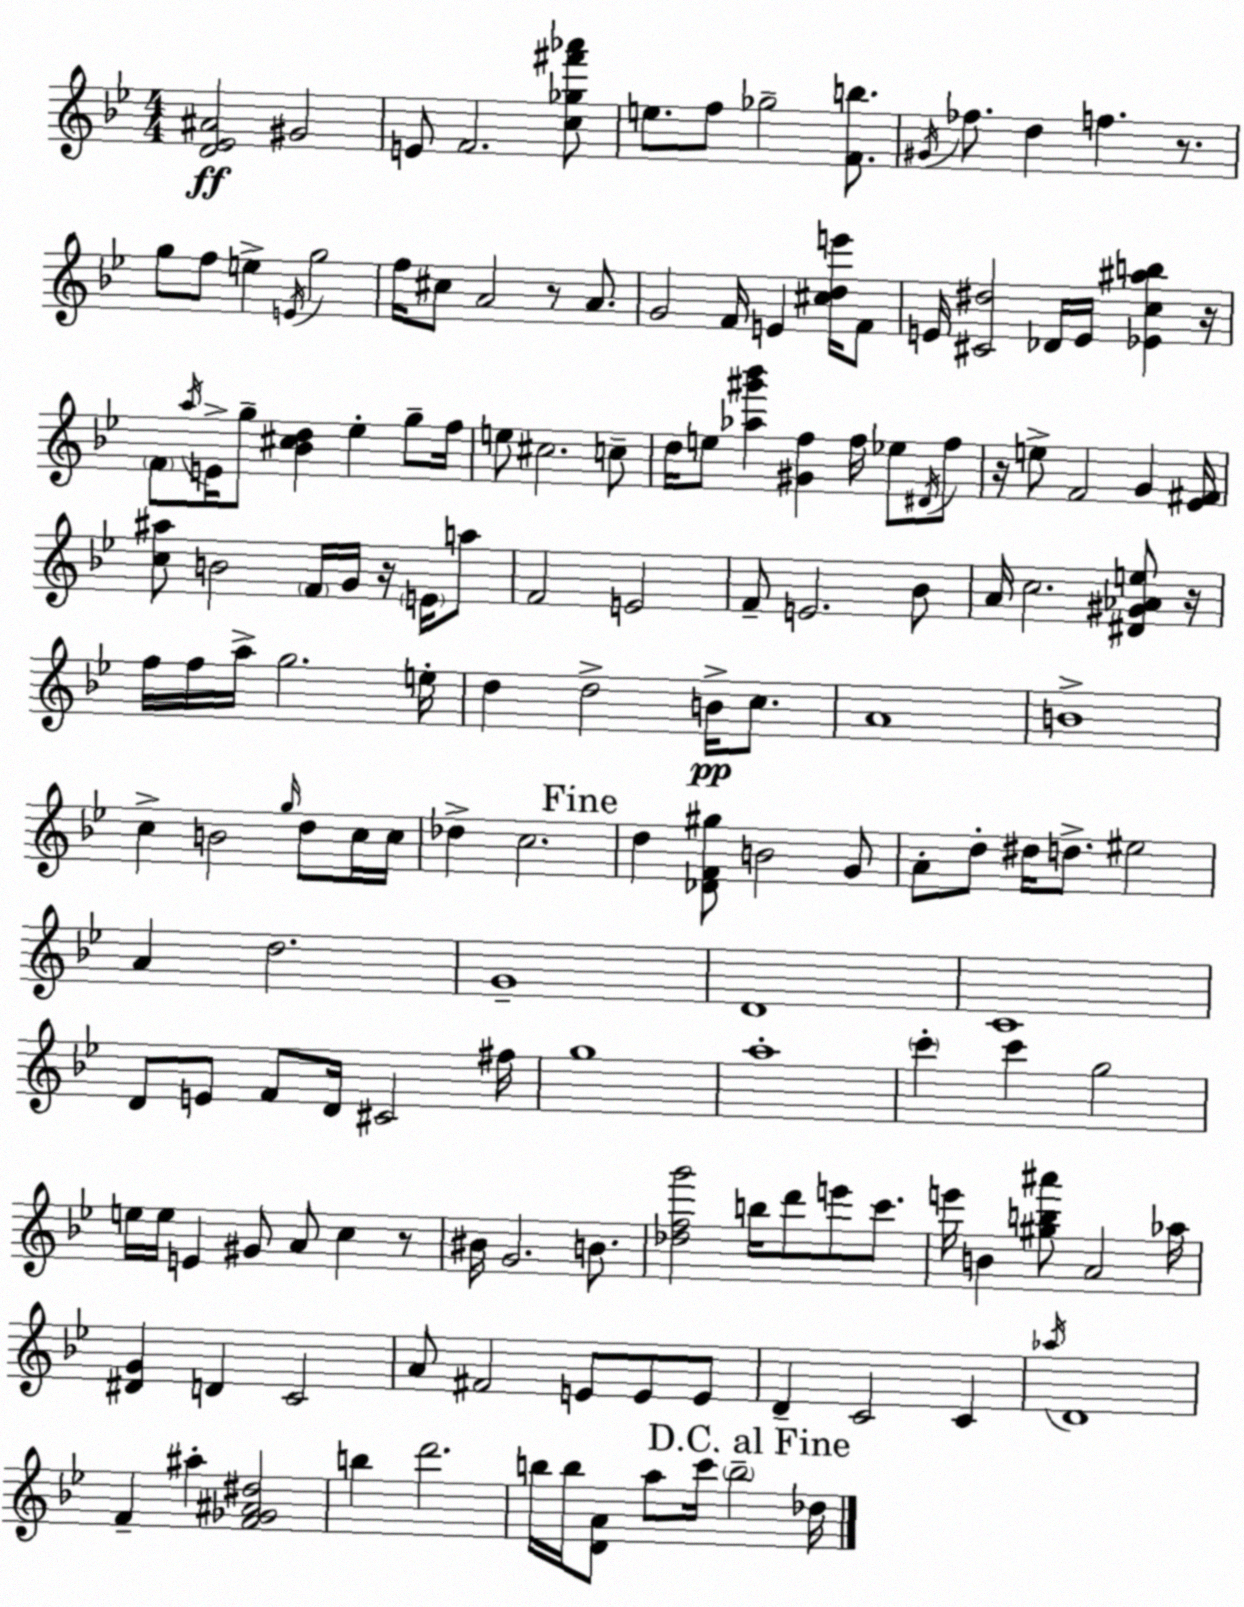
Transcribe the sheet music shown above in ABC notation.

X:1
T:
M:4/4
L:1/8
K:Gm
!ff![DE^A]4 ^G4 | =E F6 [c_g^f'_a'] | =e3/2 f !tenuto!_g4 [F=b]3/2 | {/^G/2} _f3/2 d2 =f3 z3/2 |
g f !accent!=e2 {/=E/2} g4 | f/2 ^c A4 z A3/2 | G4 F/2 =E2 [^cd=e']/2 F | =E/2 [^C^d]4 _D/2 =E/2 [_E=c^a=b]2 z/2 |
F {/a/2} !accent!=E/2 !tenuto!g [B^cd]2 ._e2 !tenuto!g f/2 | =e ^c6 !tenuto!=c | d/2 =e [_a^g'b']2 [^Gf]2 f/2 _e {/^D/2} f | z/2 !accent!=e F4 G2 [_E^F]/2 |
[c^a] =B4 F/2 G/2 z/2 =E/2 =a | F4 =E4 | !tenuto!F =E6 B | A/2 c6 [^D^G_A=e] z/2 |
f/2 f/2 !accent!a/2 g6 .=e/2 | d2 !accent!d4 !pp!!accent!=B/2 c3/2 | A8 | !accent!=B8 |
!accent!c2 =B4 {g/2} d c/2 c/2 | !accent!_d2 c6 "^Fine"| d2 [_DF^g] =B4 =G | .A .d ^d/2 !accent!=d3/2 ^e4 |
A2 d6 | !tenuto!G8 | D8 | C8 |
D =E F D/2 ^C4 ^f/2 | g8 | .a8 | .c'2 c'2 g4 |
=e/2 =e/2 =E2 ^G A c2 z | ^B/2 G6 =B3/2 | [_dfg']4 =b/2 =d' =e' c'3/2 | =e'/2 =B2 [^g=b^a'] =A4 _a/2 |
[^DG]2 =D2 C4 | A ^F4 =E =E =E | !tenuto!D2 C4 C2 | {/_a/2} D8 |
!tenuto!F2 .^a2 [F_G^A^d]4 | =b2 d'6 | =b/2 =b/2 [DA] a c'/2 !tenuto!=b4 _d/2 "^D.C. al Fine"|]